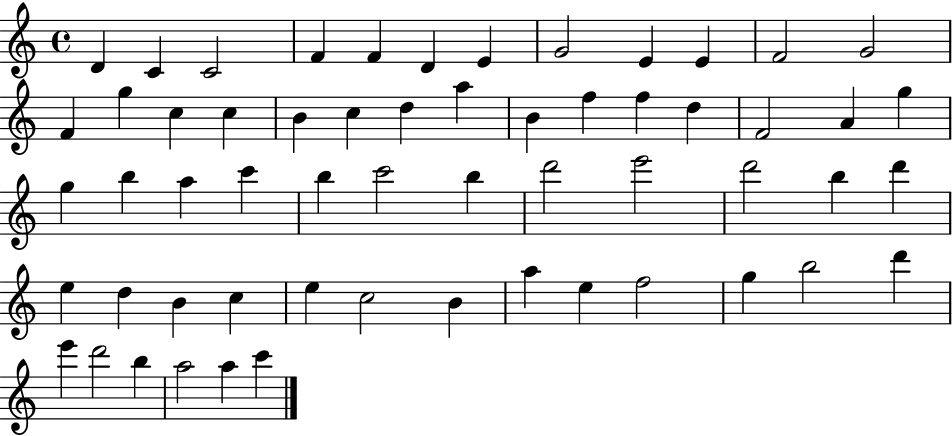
D4/q C4/q C4/h F4/q F4/q D4/q E4/q G4/h E4/q E4/q F4/h G4/h F4/q G5/q C5/q C5/q B4/q C5/q D5/q A5/q B4/q F5/q F5/q D5/q F4/h A4/q G5/q G5/q B5/q A5/q C6/q B5/q C6/h B5/q D6/h E6/h D6/h B5/q D6/q E5/q D5/q B4/q C5/q E5/q C5/h B4/q A5/q E5/q F5/h G5/q B5/h D6/q E6/q D6/h B5/q A5/h A5/q C6/q